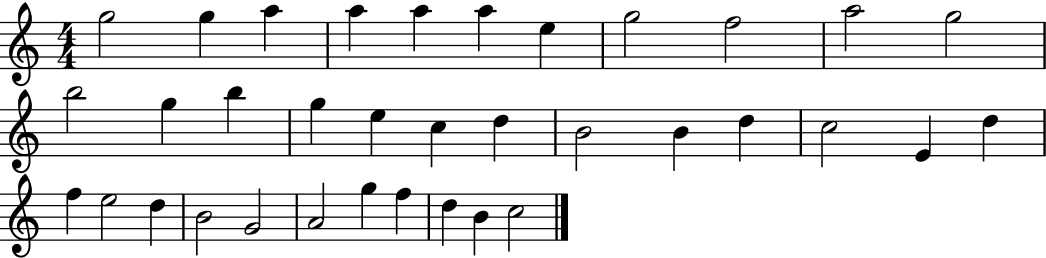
G5/h G5/q A5/q A5/q A5/q A5/q E5/q G5/h F5/h A5/h G5/h B5/h G5/q B5/q G5/q E5/q C5/q D5/q B4/h B4/q D5/q C5/h E4/q D5/q F5/q E5/h D5/q B4/h G4/h A4/h G5/q F5/q D5/q B4/q C5/h